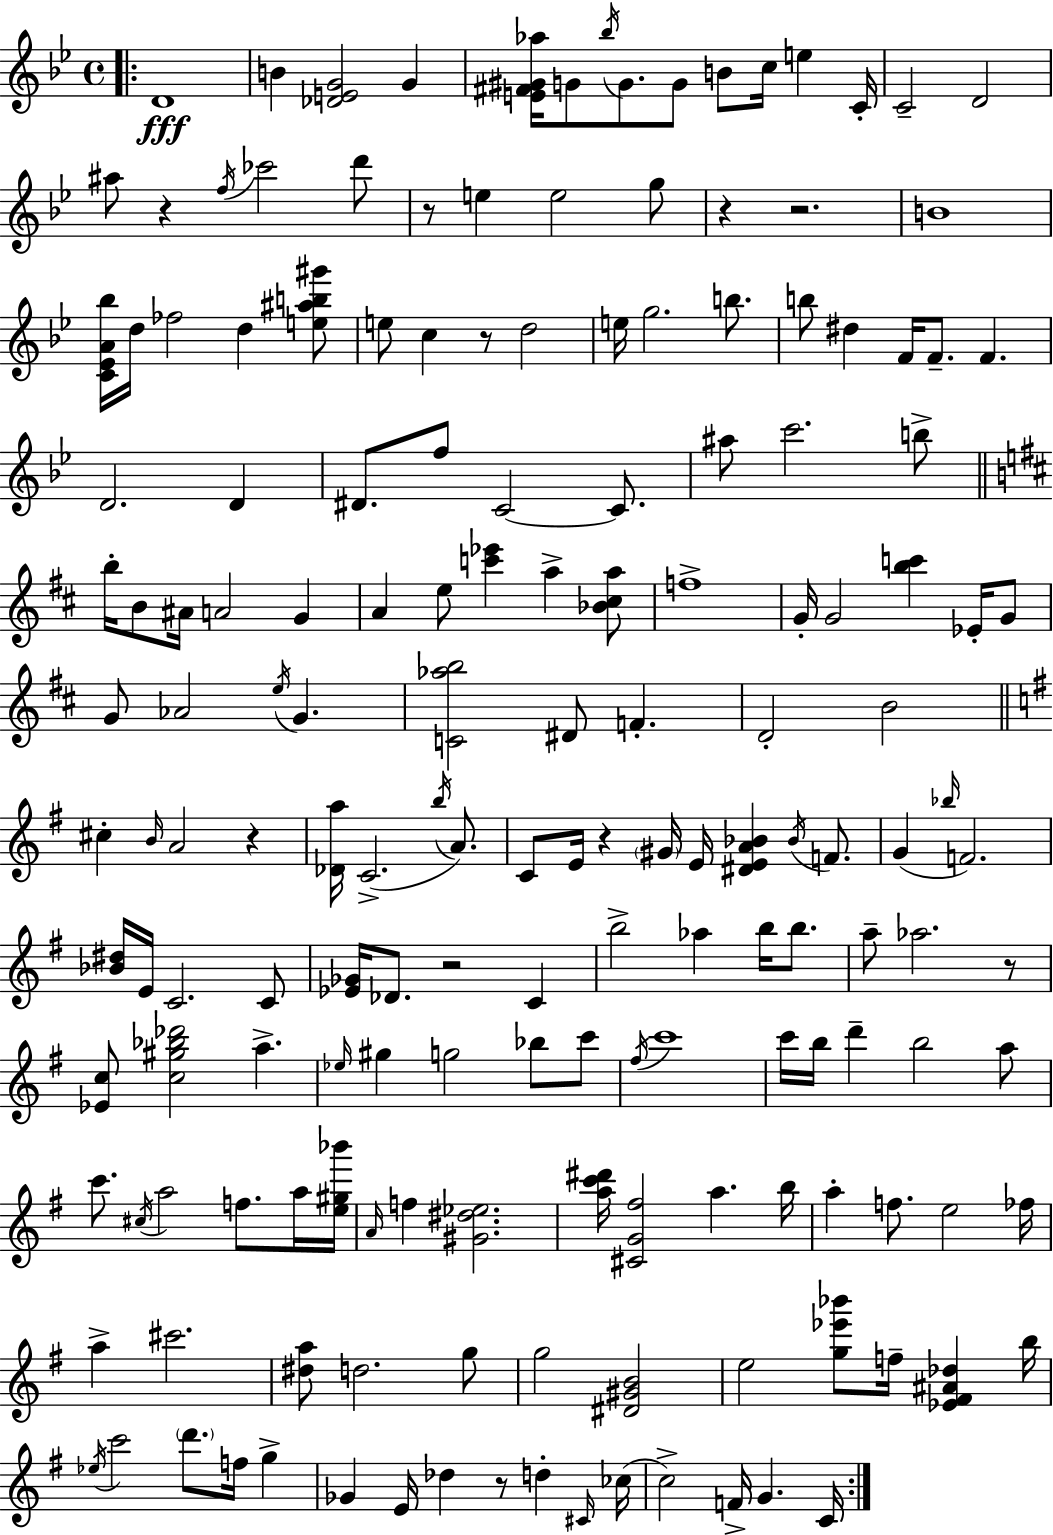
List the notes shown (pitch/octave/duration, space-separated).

D4/w B4/q [Db4,E4,G4]/h G4/q [E4,F#4,G#4,Ab5]/s G4/e {Bb5/s} G4/e. G4/e B4/e C5/s E5/q C4/s C4/h D4/h A#5/e R/q {F5/s} Cb6/h D6/e R/e E5/q E5/h G5/e R/q R/h. B4/w [C4,Eb4,A4,Bb5]/s D5/s Fb5/h D5/q [E5,A#5,B5,G#6]/e E5/e C5/q R/e D5/h E5/s G5/h. B5/e. B5/e D#5/q F4/s F4/e. F4/q. D4/h. D4/q D#4/e. F5/e C4/h C4/e. A#5/e C6/h. B5/e B5/s B4/e A#4/s A4/h G4/q A4/q E5/e [C6,Eb6]/q A5/q [Bb4,C#5,A5]/e F5/w G4/s G4/h [B5,C6]/q Eb4/s G4/e G4/e Ab4/h {E5/s} G4/q. [C4,Ab5,B5]/h D#4/e F4/q. D4/h B4/h C#5/q {B4/s} A4/h R/q [Db4,A5]/s C4/h. {B5/s} A4/e. C4/e E4/s R/q G#4/s E4/s [D#4,E4,A4,Bb4]/q {Bb4/s} F4/e. G4/q {Bb5/s} F4/h. [Bb4,D#5]/s E4/s C4/h. C4/e [Eb4,Gb4]/s Db4/e. R/h C4/q B5/h Ab5/q B5/s B5/e. A5/e Ab5/h. R/e [Eb4,C5]/e [C5,G#5,Bb5,Db6]/h A5/q. {Eb5/s} G#5/q G5/h Bb5/e C6/e {F#5/s} C6/w C6/s B5/s D6/q B5/h A5/e C6/e. {C#5/s} A5/h F5/e. A5/s [E5,G#5,Bb6]/s {A4/s} F5/q [G#4,D#5,Eb5]/h. [A5,C6,D#6]/s [C#4,G4,F#5]/h A5/q. B5/s A5/q F5/e. E5/h Fb5/s A5/q C#6/h. [D#5,A5]/e D5/h. G5/e G5/h [D#4,G#4,B4]/h E5/h [G5,Eb6,Bb6]/e F5/s [Eb4,F#4,A#4,Db5]/q B5/s {Eb5/s} C6/h D6/e. F5/s G5/q Gb4/q E4/s Db5/q R/e D5/q {C#4/s} Cb5/s C5/h F4/s G4/q. C4/s